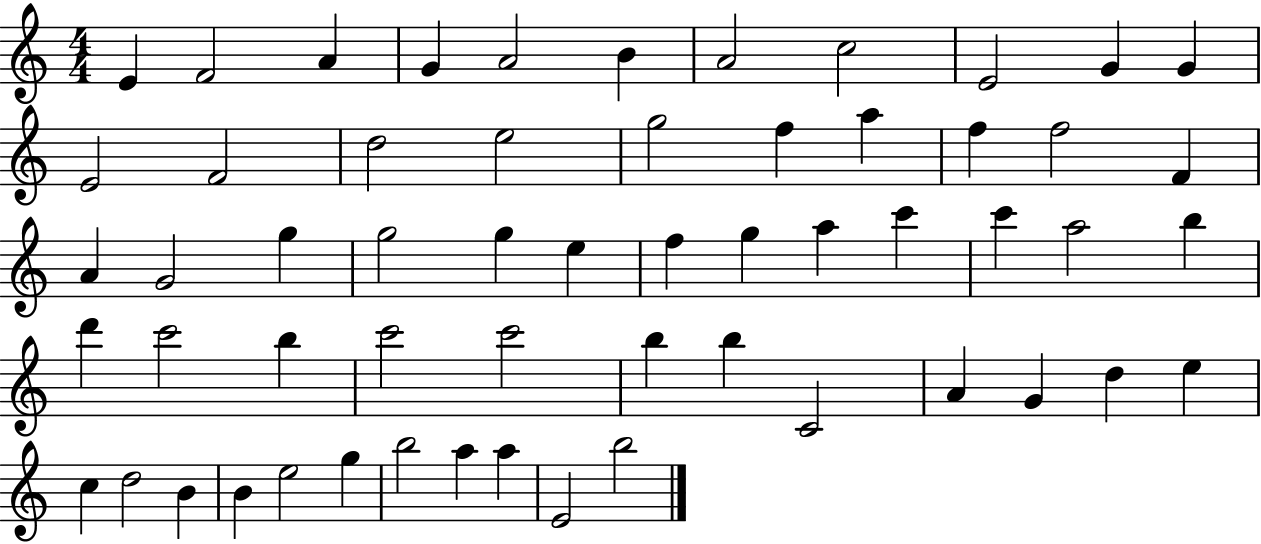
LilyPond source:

{
  \clef treble
  \numericTimeSignature
  \time 4/4
  \key c \major
  e'4 f'2 a'4 | g'4 a'2 b'4 | a'2 c''2 | e'2 g'4 g'4 | \break e'2 f'2 | d''2 e''2 | g''2 f''4 a''4 | f''4 f''2 f'4 | \break a'4 g'2 g''4 | g''2 g''4 e''4 | f''4 g''4 a''4 c'''4 | c'''4 a''2 b''4 | \break d'''4 c'''2 b''4 | c'''2 c'''2 | b''4 b''4 c'2 | a'4 g'4 d''4 e''4 | \break c''4 d''2 b'4 | b'4 e''2 g''4 | b''2 a''4 a''4 | e'2 b''2 | \break \bar "|."
}